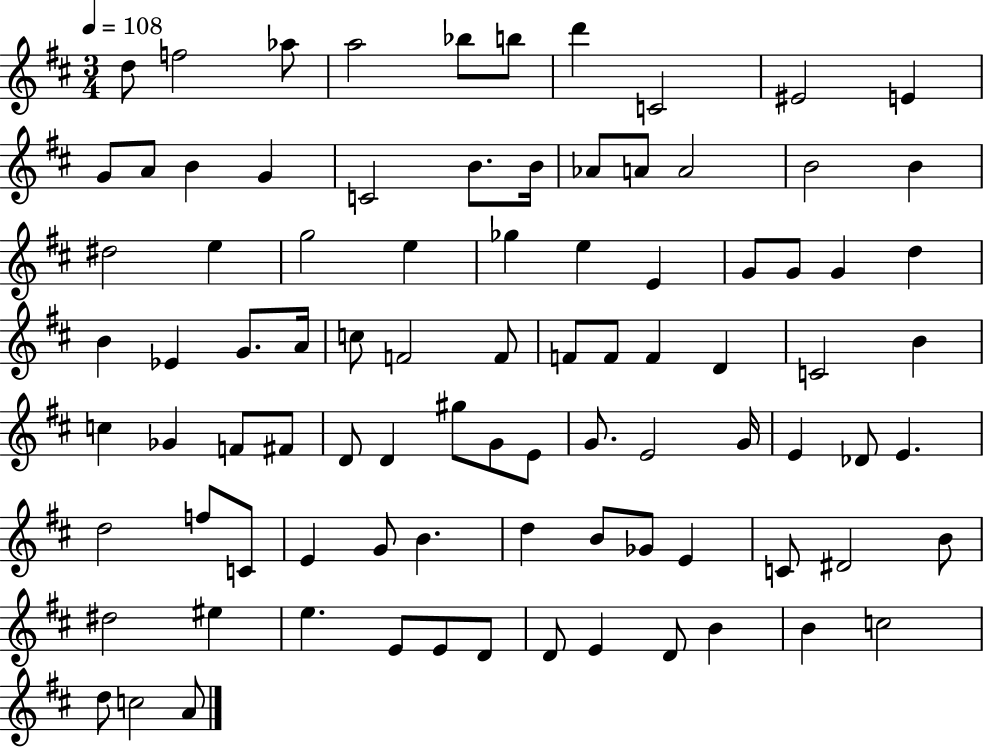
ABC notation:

X:1
T:
M:3/4
L:1/8
Q:1/4=108
K:D
d =f4 _a | a4 _b =b | d'2 =C4 | ^E4 =E2 |
G A B2 G2 | =C4 B3/2 B/2 | _A =A =A4 | B4 B2 |
^d4 e2 | g4 e2 | _g2 e2 E2 | G G G2 d2 |
B2 _E2 G3/2 A/2 | =c =F4 =F | =F =F =F2 D2 | =C4 B2 |
=c2 _G2 =F ^F | D D2 ^g =G E | G3/2 E4 G/2 | E2 _D E3 |
d4 =f =C | E2 G B3 | d2 B _G E2 | =C ^D4 B |
^d4 ^e2 | e3 E E D | D E2 D B2 | B2 =c4 |
d =c4 A |]